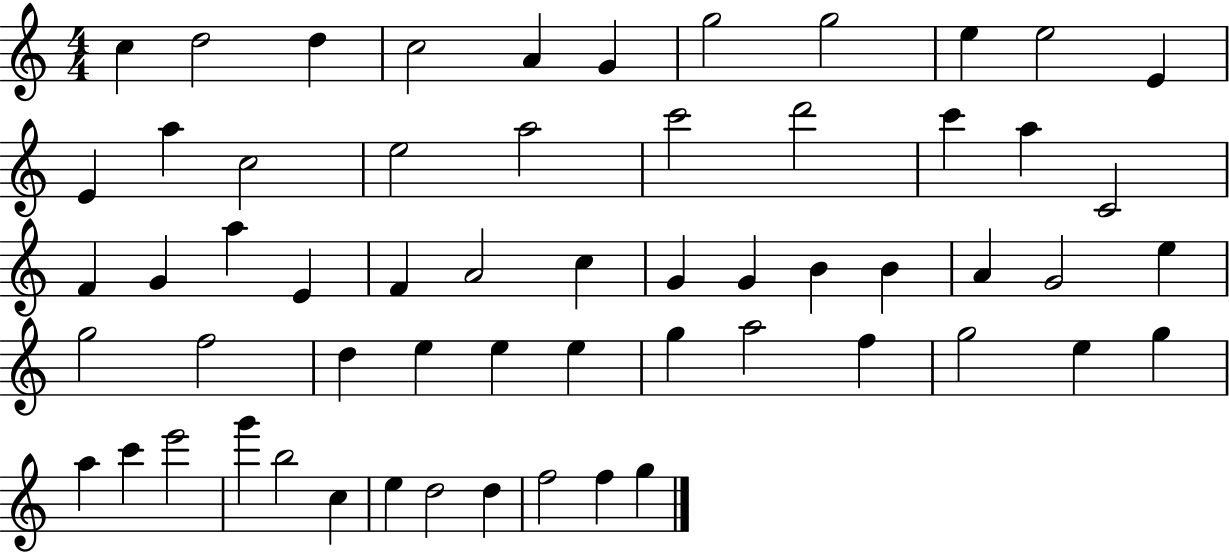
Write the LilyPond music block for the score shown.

{
  \clef treble
  \numericTimeSignature
  \time 4/4
  \key c \major
  c''4 d''2 d''4 | c''2 a'4 g'4 | g''2 g''2 | e''4 e''2 e'4 | \break e'4 a''4 c''2 | e''2 a''2 | c'''2 d'''2 | c'''4 a''4 c'2 | \break f'4 g'4 a''4 e'4 | f'4 a'2 c''4 | g'4 g'4 b'4 b'4 | a'4 g'2 e''4 | \break g''2 f''2 | d''4 e''4 e''4 e''4 | g''4 a''2 f''4 | g''2 e''4 g''4 | \break a''4 c'''4 e'''2 | g'''4 b''2 c''4 | e''4 d''2 d''4 | f''2 f''4 g''4 | \break \bar "|."
}